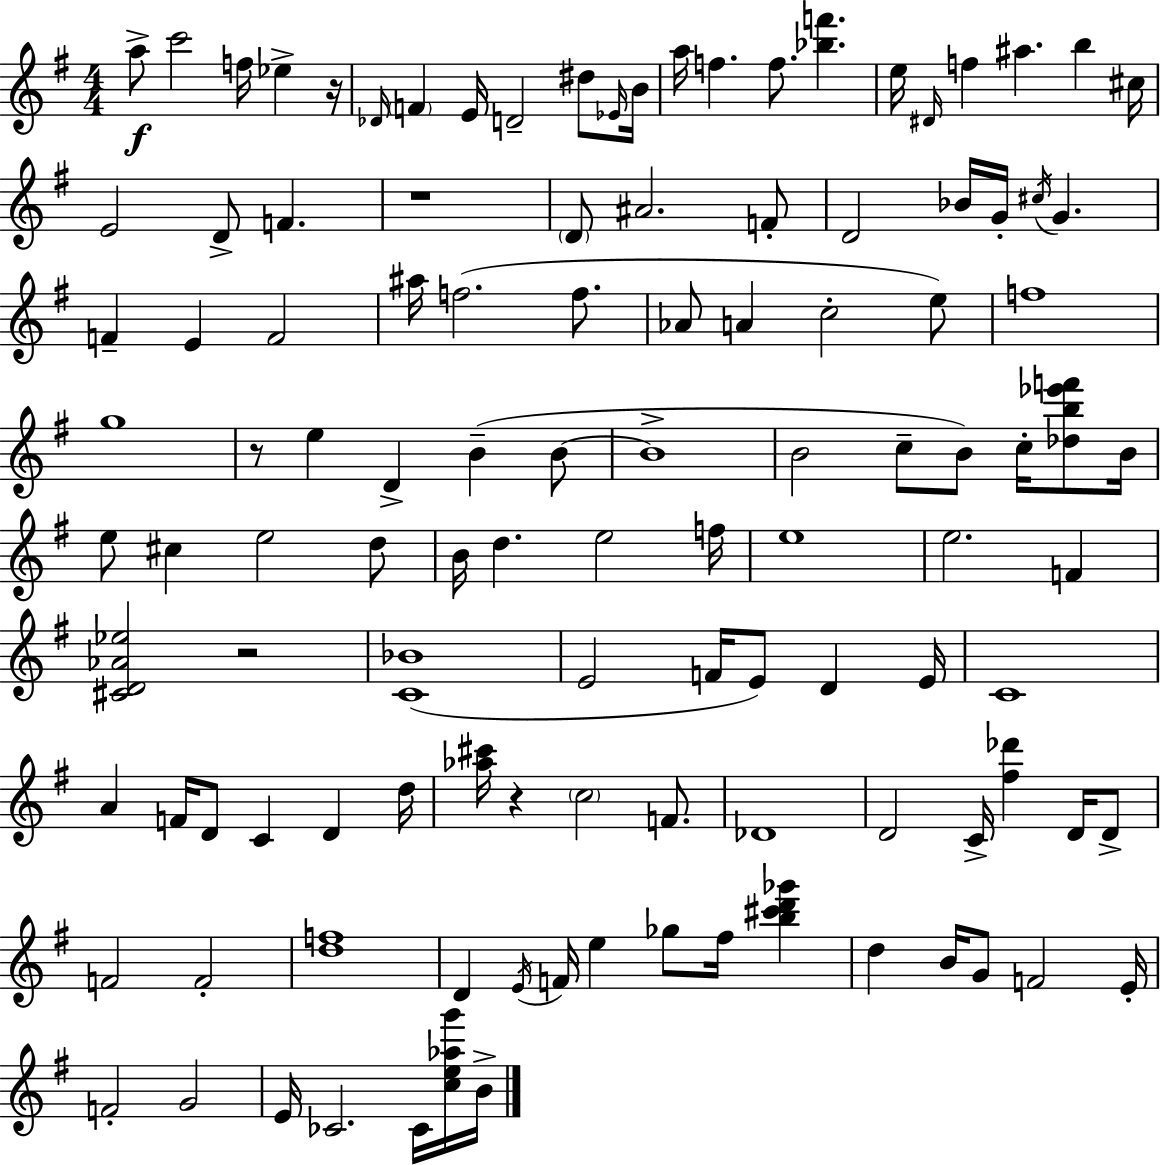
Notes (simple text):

A5/e C6/h F5/s Eb5/q R/s {Db4/s} F4/q E4/s D4/h D#5/e {Eb4/s} B4/s A5/s F5/q. F5/e. [Bb5,F6]/q. E5/s {D#4/s} F5/q A#5/q. B5/q C#5/s E4/h D4/e F4/q. R/w D4/e A#4/h. F4/e D4/h Bb4/s G4/s {C#5/s} G4/q. F4/q E4/q F4/h A#5/s F5/h. F5/e. Ab4/e A4/q C5/h E5/e F5/w G5/w R/e E5/q D4/q B4/q B4/e B4/w B4/h C5/e B4/e C5/s [Db5,B5,Eb6,F6]/e B4/s E5/e C#5/q E5/h D5/e B4/s D5/q. E5/h F5/s E5/w E5/h. F4/q [C#4,D4,Ab4,Eb5]/h R/h [C4,Bb4]/w E4/h F4/s E4/e D4/q E4/s C4/w A4/q F4/s D4/e C4/q D4/q D5/s [Ab5,C#6]/s R/q C5/h F4/e. Db4/w D4/h C4/s [F#5,Db6]/q D4/s D4/e F4/h F4/h [D5,F5]/w D4/q {E4/s} F4/s E5/q Gb5/e F#5/s [B5,C#6,D6,Gb6]/q D5/q B4/s G4/e F4/h E4/s F4/h G4/h E4/s Cb4/h. Cb4/s [C5,E5,Ab5,G6]/s B4/s